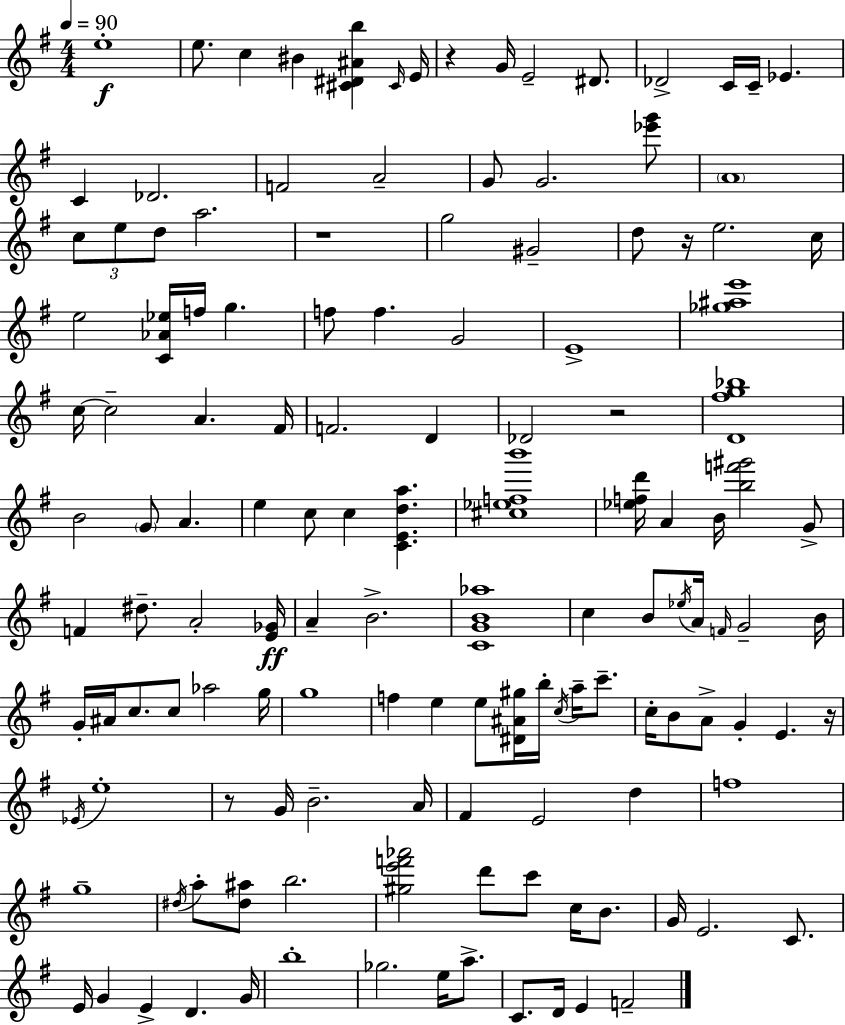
X:1
T:
M:4/4
L:1/8
Q:1/4=90
K:G
!f!.e8 | e3/2 c2 ^B2 [^C^D^A=b]2 {^C/2} E/2 | z2 G/2 !tenuto!E4 ^D3/2 | !accent!_D4 C/2 !tenuto!C/2 _E3 |
C2 _D6 | =F4 !tenuto!A4 | G G6 [_e'g'] | A8 |
(3c e d a6 | z8 | g4 !tenuto!^G4 | d z/2 e6 c/2 |
e4 [C_A_e]/2 =f/2 g3 | =f =f3 G4 | !accent!E8 | [_g^ae']8 |
c/2- !tenuto!c4 A3 F/2 | =F6 D2 | _D4 z4 | [Dfg_b]8 |
B4 G A3 | e2 c c2 [CEda]3 | [^c_e=fb']8 | [_e=fd']/2 A2 B/2 [b=f'^g']4 !accent!=G |
=F2 !tenuto!^d3/2 .A4 !ff![E_G]/2 | !tenuto!A2 !accent!B6 | [CGB_a]8 | c2 B {/_e/2} A/2 {=F/2} !tenuto!G4 B/2 |
.G/2 ^A/2 c3/2 c _a4 g/2 | g8 | =f2 e2 e [^D^A^g]/2 .b/2 {/c/2} !tenuto!=a/2 !tenuto!c'3/2 | .c/2 B !accent!A .G2 E3 z/2 |
{/_E/2} .=e8 | z G/2 !tenuto!B6 A/2 | F2 E4 d2 | =f8 |
!tenuto!g8 | {/^d/2} .a [^d^a] b6 | [^ge'=f'_a']4 d' c' c/2 B3/2 | G/2 E6 C3/2 |
E/2 G2 !accent!E2 D3 G/2 | .b8 | _g6 e/2 !accent!a3/2 | C3/2 D/2 E2 !tenuto!=F4 |]